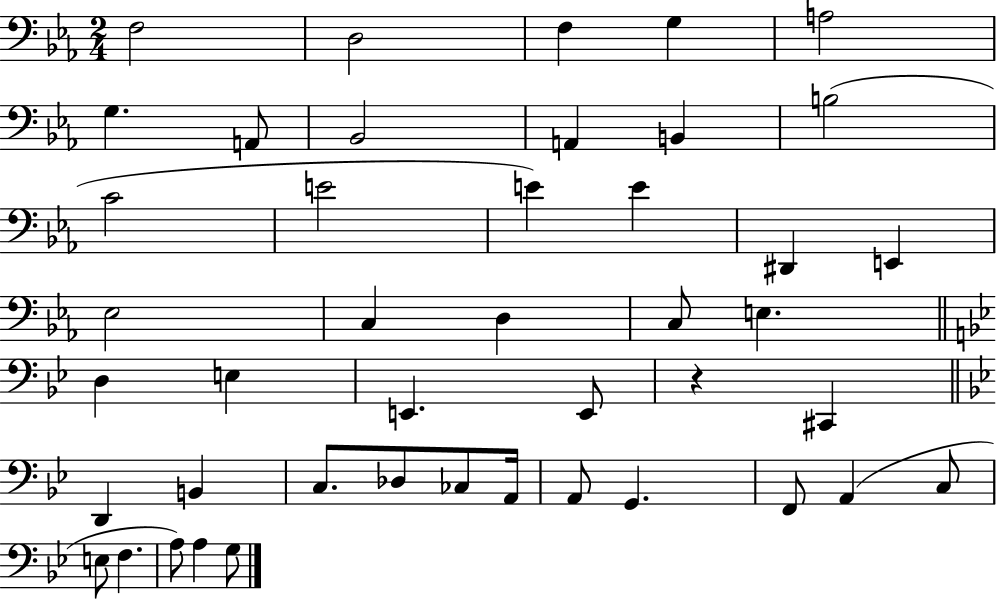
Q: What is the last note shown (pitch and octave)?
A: G3